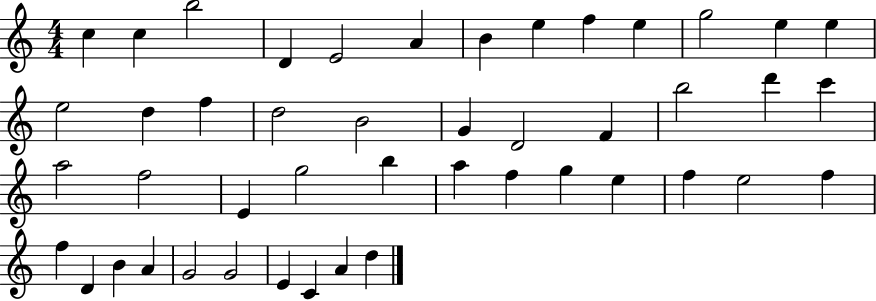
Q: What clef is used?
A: treble